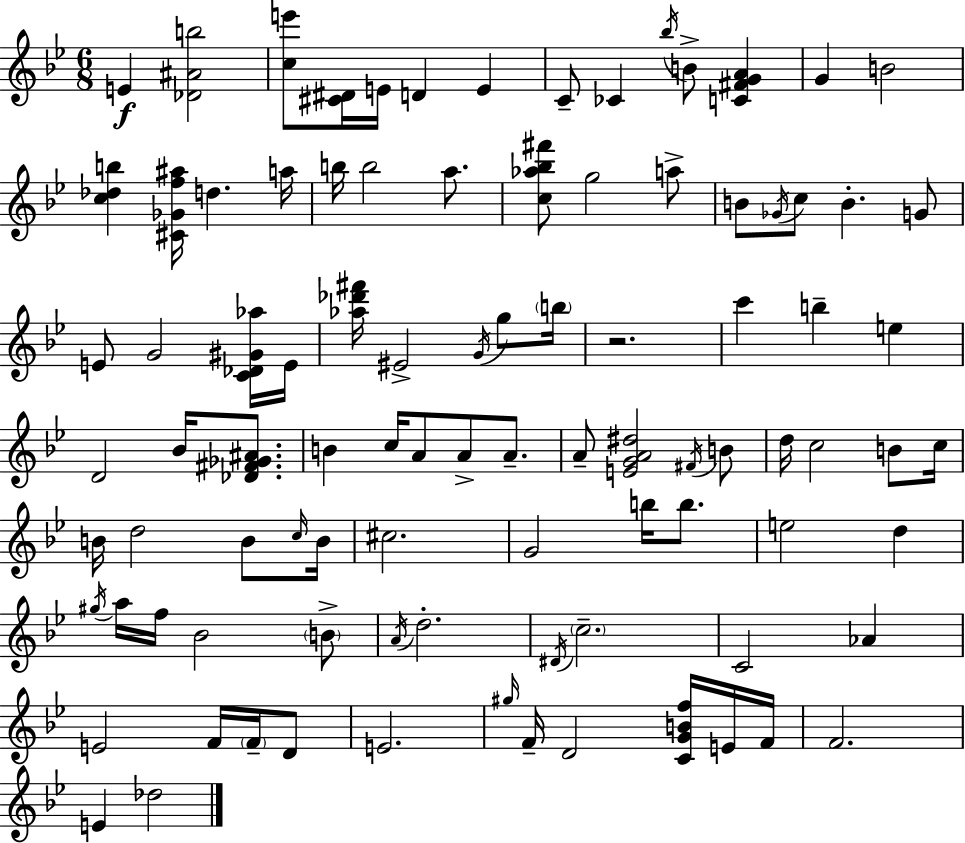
E4/q [Db4,A#4,B5]/h [C5,E6]/e [C#4,D#4]/s E4/s D4/q E4/q C4/e Cb4/q {Bb5/s} B4/e [C4,F#4,G4,A4]/q G4/q B4/h [C5,Db5,B5]/q [C#4,Gb4,F5,A#5]/s D5/q. A5/s B5/s B5/h A5/e. [C5,Ab5,Bb5,F#6]/e G5/h A5/e B4/e {Gb4/s} C5/e B4/q. G4/e E4/e G4/h [C4,Db4,G#4,Ab5]/s E4/s [Ab5,Db6,F#6]/s E#4/h {G4/s} G5/e B5/s R/h. C6/q B5/q E5/q D4/h Bb4/s [Db4,F#4,Gb4,A#4]/e. B4/q C5/s A4/e A4/e A4/e. A4/e [E4,G4,A4,D#5]/h {F#4/s} B4/e D5/s C5/h B4/e C5/s B4/s D5/h B4/e {C5/s} B4/s C#5/h. G4/h B5/s B5/e. E5/h D5/q {G#5/s} A5/s F5/s Bb4/h B4/e {A4/s} D5/h. {D#4/s} C5/h. C4/h Ab4/q E4/h F4/s F4/s D4/e E4/h. {G#5/s} F4/s D4/h [C4,G4,B4,F5]/s E4/s F4/s F4/h. E4/q Db5/h